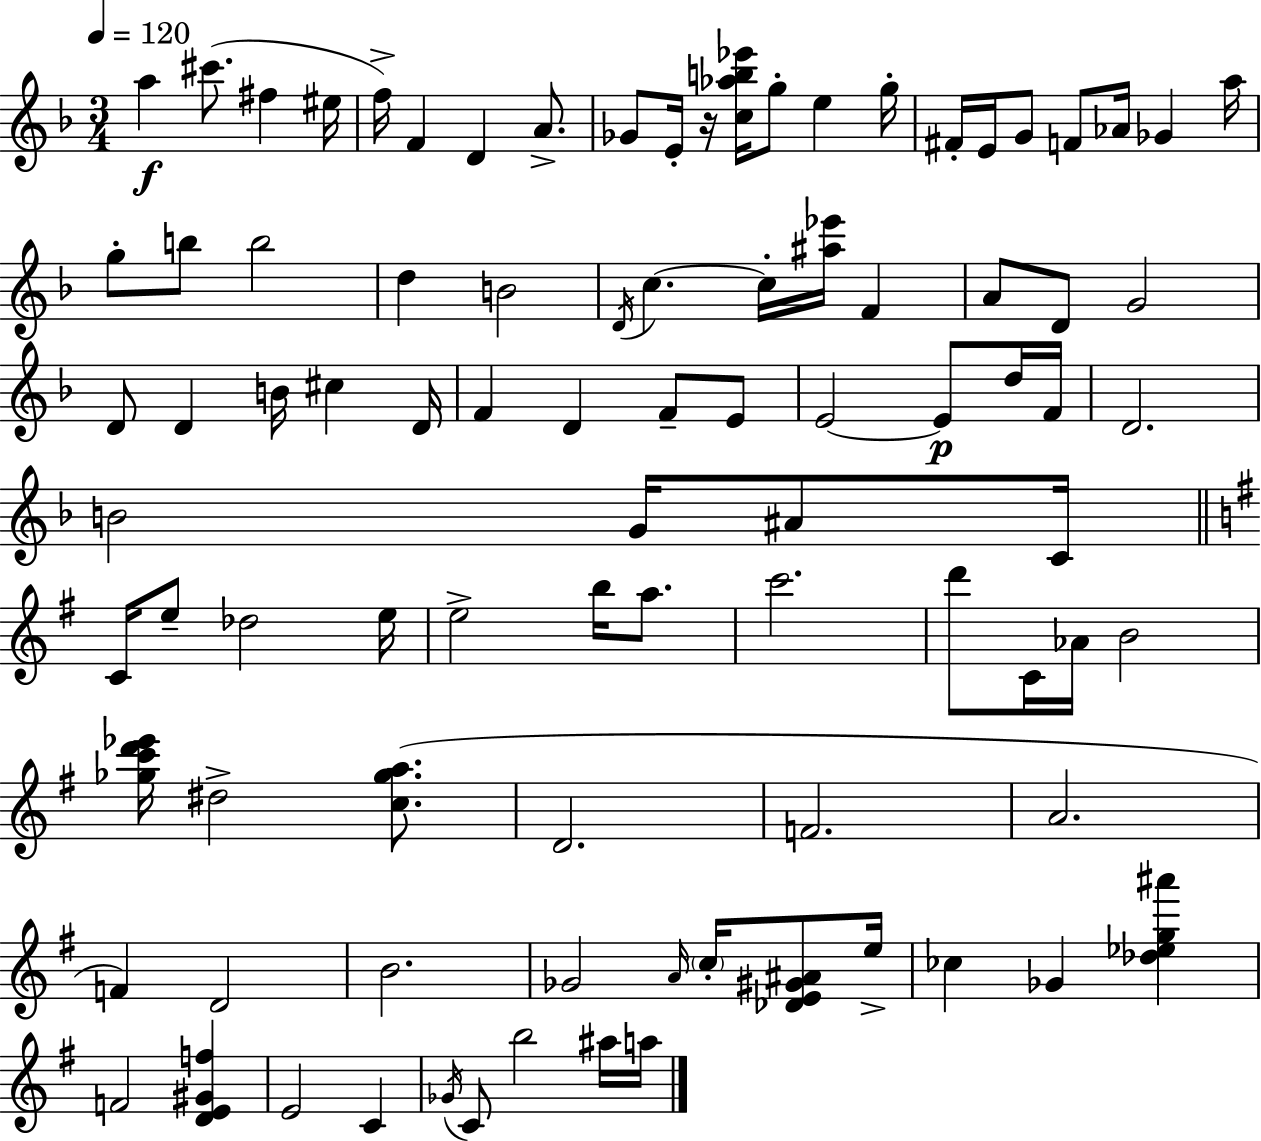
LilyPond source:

{
  \clef treble
  \numericTimeSignature
  \time 3/4
  \key f \major
  \tempo 4 = 120
  a''4\f cis'''8.( fis''4 eis''16 | f''16->) f'4 d'4 a'8.-> | ges'8 e'16-. r16 <c'' aes'' b'' ees'''>16 g''8-. e''4 g''16-. | fis'16-. e'16 g'8 f'8 aes'16 ges'4 a''16 | \break g''8-. b''8 b''2 | d''4 b'2 | \acciaccatura { d'16 } c''4.~ c''16-. <ais'' ees'''>16 f'4 | a'8 d'8 g'2 | \break d'8 d'4 b'16 cis''4 d'16 | f'4 d'4 f'8-- e'8 | e'2~ e'8\p d''16 f'16 | d'2. | \break b'2 g'16 ais'8 c'16 | \bar "||" \break \key g \major c'16 e''8-- des''2 e''16 | e''2-> b''16 a''8. | c'''2. | d'''8 c'16 aes'16 b'2 | \break <ges'' c''' d''' ees'''>16 dis''2-> <c'' ges'' a''>8.( | d'2. | f'2. | a'2. | \break f'4) d'2 | b'2. | ges'2 \grace { a'16 } \parenthesize c''16-. <des' e' gis' ais'>8 e''16-> | ces''4 ges'4 <des'' ees'' g'' ais'''>4 | \break f'2 <d' e' gis' f''>4 | e'2 c'4 | \acciaccatura { ges'16 } c'8 b''2 ais''16 a''16 | \bar "|."
}